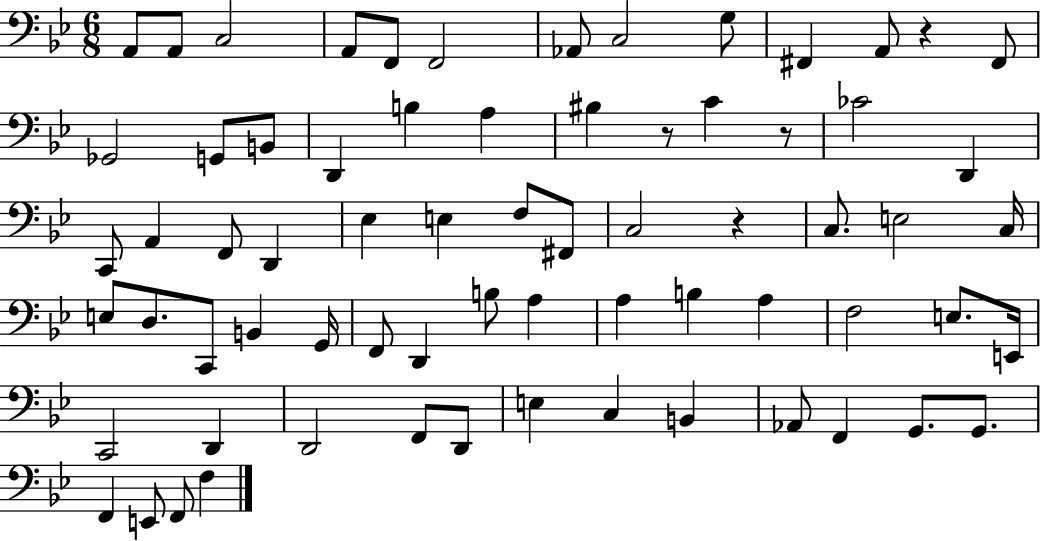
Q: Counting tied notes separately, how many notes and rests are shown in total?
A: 69